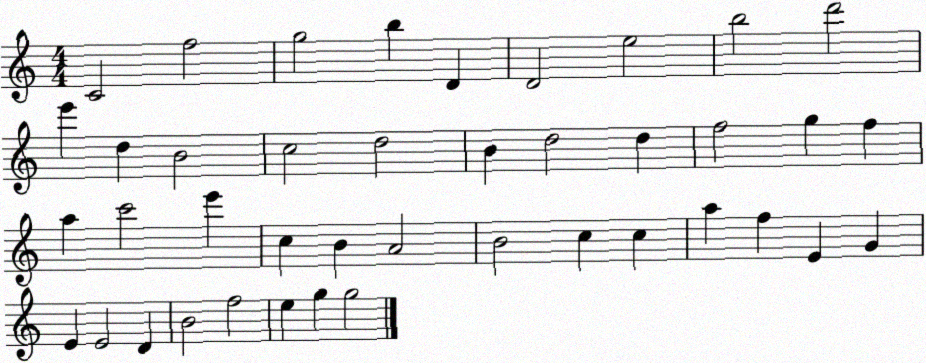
X:1
T:
M:4/4
L:1/8
K:C
C4 f4 | g4 b2 D2 | D4 e4 | b4 d'4 |
e'2 d2 B4 | c4 d4 | B2 d4 d2 | f4 g2 f2 |
a2 c'4 e'2 | c2 B2 A4 | B4 c2 c2 | a2 f2 E2 G2 |
E2 E4 D2 | B4 f4 | e2 g2 g4 |]